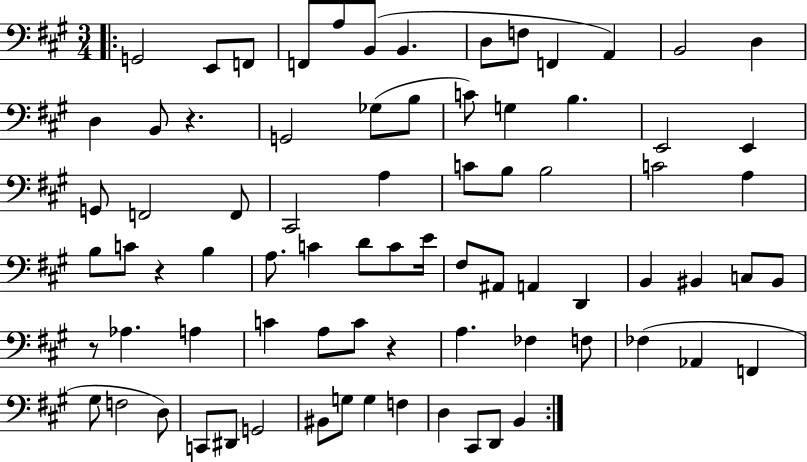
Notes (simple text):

G2/h E2/e F2/e F2/e A3/e B2/e B2/q. D3/e F3/e F2/q A2/q B2/h D3/q D3/q B2/e R/q. G2/h Gb3/e B3/e C4/e G3/q B3/q. E2/h E2/q G2/e F2/h F2/e C#2/h A3/q C4/e B3/e B3/h C4/h A3/q B3/e C4/e R/q B3/q A3/e. C4/q D4/e C4/e E4/s F#3/e A#2/e A2/q D2/q B2/q B#2/q C3/e B#2/e R/e Ab3/q. A3/q C4/q A3/e C4/e R/q A3/q. Fb3/q F3/e Fb3/q Ab2/q F2/q G#3/e F3/h D3/e C2/e D#2/e G2/h B#2/e G3/e G3/q F3/q D3/q C#2/e D2/e B2/q